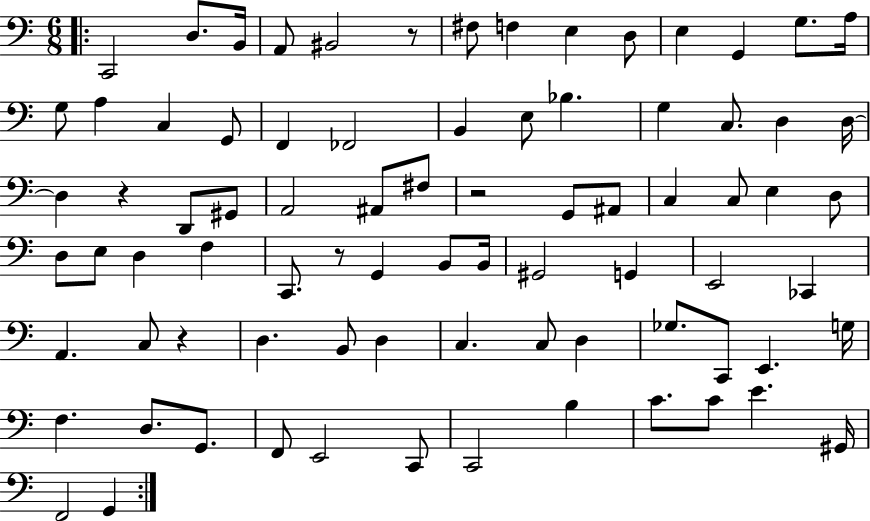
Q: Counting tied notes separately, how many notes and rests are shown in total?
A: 81